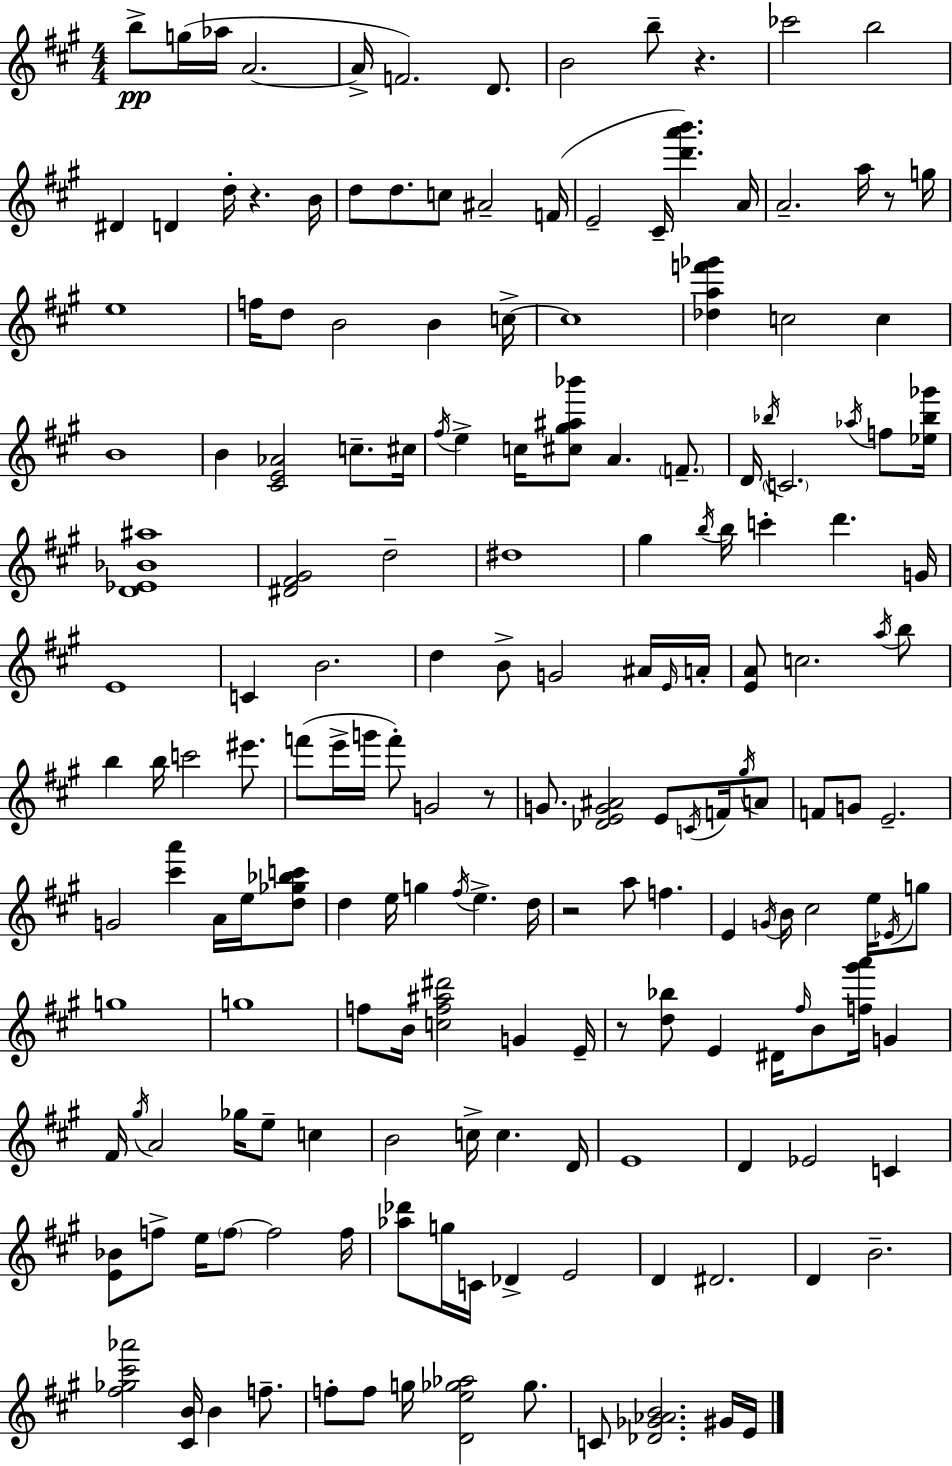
{
  \clef treble
  \numericTimeSignature
  \time 4/4
  \key a \major
  b''8->\pp g''16( aes''16 a'2.~ | a'16-> f'2.) d'8. | b'2 b''8-- r4. | ces'''2 b''2 | \break dis'4 d'4 d''16-. r4. b'16 | d''8 d''8. c''8 ais'2-- f'16( | e'2-- cis'16-- <d''' a''' b'''>4.) a'16 | a'2.-- a''16 r8 g''16 | \break e''1 | f''16 d''8 b'2 b'4 c''16->~ | c''1 | <des'' a'' f''' ges'''>4 c''2 c''4 | \break b'1 | b'4 <cis' e' aes'>2 c''8.-- cis''16 | \acciaccatura { fis''16 } e''4-> c''16 <cis'' gis'' ais'' bes'''>8 a'4. \parenthesize f'8.-- | d'16 \acciaccatura { bes''16 } \parenthesize c'2. \acciaccatura { aes''16 } f''8 <ees'' bes'' ges'''>16 | \break <d' ees' bes' ais''>1 | <dis' fis' gis'>2 d''2-- | dis''1 | gis''4 \acciaccatura { b''16 } b''16 c'''4-. d'''4. g'16 | \break e'1 | c'4 b'2. | d''4 b'8-> g'2 ais'16 \grace { e'16 } a'16-. | <e' a'>8 c''2. \acciaccatura { a''16 } b''8 | \break b''4 b''16 c'''2 eis'''8. | f'''8( e'''16-> g'''16 f'''8-.) g'2 r8 | g'8. <des' e' g' ais'>2 e'8 \acciaccatura { c'16 } f'16 \acciaccatura { gis''16 } a'8 | f'8 g'8 e'2.-- | \break g'2 <cis''' a'''>4 a'16 e''16 <d'' ges'' bes'' c'''>8 | d''4 e''16 g''4 \acciaccatura { fis''16 } e''4.-> d''16 | r2 a''8 f''4. | e'4 \acciaccatura { g'16 } b'16 cis''2 e''16 \acciaccatura { ees'16 } g''8 | \break g''1 | g''1 | f''8 b'16 <c'' f'' ais'' dis'''>2 g'4 e'16-- | r8 <d'' bes''>8 e'4 dis'16 \grace { fis''16 } b'8 <f'' gis''' a'''>16 g'4 | \break fis'16 \acciaccatura { gis''16 } a'2 ges''16 e''8-- c''4 | b'2 c''16-> c''4. d'16 | e'1 | d'4 ees'2 c'4 | \break <e' bes'>8 f''8-> e''16 \parenthesize f''8~ f''2 f''16 | <aes'' des'''>8 g''16 c'16 des'4-> e'2 | d'4 dis'2. | d'4 b'2.-- | \break <fis'' ges'' cis''' aes'''>2 <cis' b'>16 b'4 f''8.-- | f''8-. f''8 g''16 <d' e'' ges'' aes''>2 ges''8. | c'8 <des' ges' aes' b'>2. gis'16 e'16 | \bar "|."
}